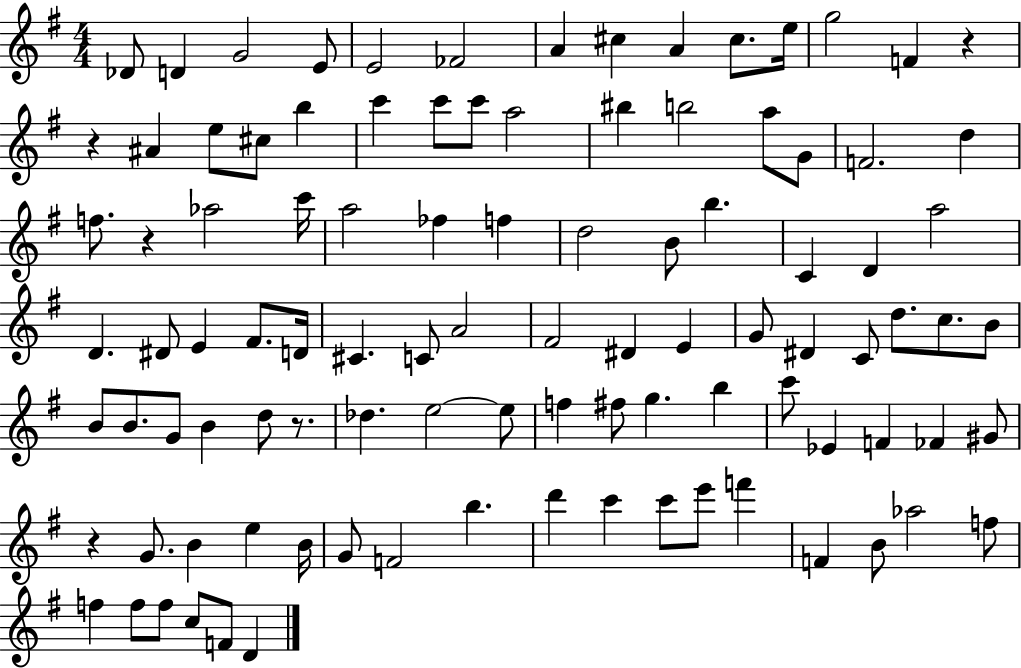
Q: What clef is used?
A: treble